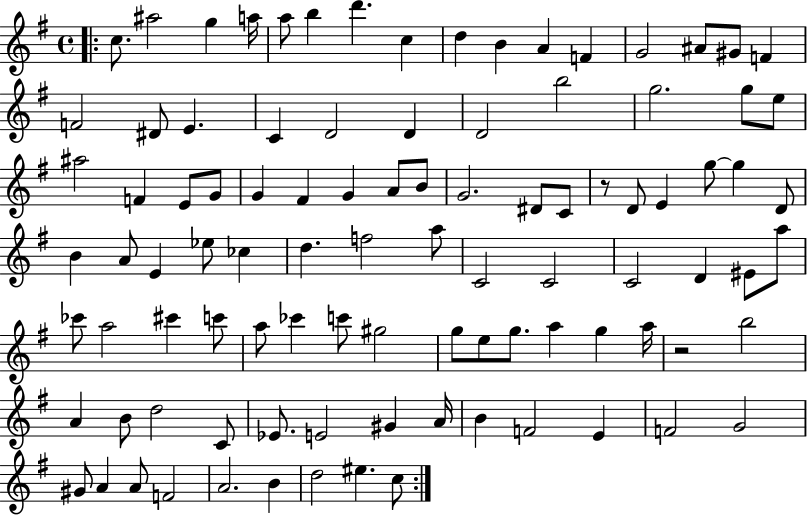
C5/e. A#5/h G5/q A5/s A5/e B5/q D6/q. C5/q D5/q B4/q A4/q F4/q G4/h A#4/e G#4/e F4/q F4/h D#4/e E4/q. C4/q D4/h D4/q D4/h B5/h G5/h. G5/e E5/e A#5/h F4/q E4/e G4/e G4/q F#4/q G4/q A4/e B4/e G4/h. D#4/e C4/e R/e D4/e E4/q G5/e G5/q D4/e B4/q A4/e E4/q Eb5/e Cb5/q D5/q. F5/h A5/e C4/h C4/h C4/h D4/q E#4/e A5/e Cb6/e A5/h C#6/q C6/e A5/e Cb6/q C6/e G#5/h G5/e E5/e G5/e. A5/q G5/q A5/s R/h B5/h A4/q B4/e D5/h C4/e Eb4/e. E4/h G#4/q A4/s B4/q F4/h E4/q F4/h G4/h G#4/e A4/q A4/e F4/h A4/h. B4/q D5/h E#5/q. C5/e